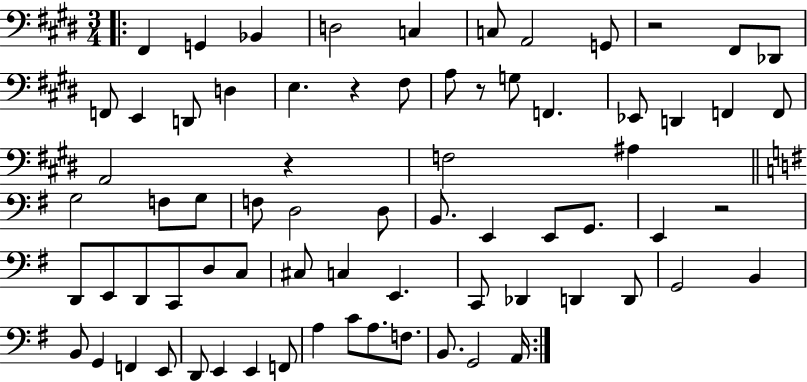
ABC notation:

X:1
T:
M:3/4
L:1/8
K:E clef=bass
|: F,,2 =G,,2 _B,,2 | =D,4 =C,2 | =C, A,,4 =G,, | z4 F,, _D,, |
=F,, E,,2 =D,, =D,2 | E,3 z2 F, | A, z =G, =F,,3 | _E,, =D,,2 =F,,2 =F,, |
A,,4 z2 | =F,4 ^A,2 ||
K:Em clef=bass
G,4 =F, G, | =F, D,4 D, | B,,3/2 E,,2 E,, G,,3/2 | E,,2 z4 |
D,, E,, D,, C,, D, C, | ^C, =C,2 E,,3 | C,, _D,,2 =D,,2 =D,, | G,,4 B,,2 |
B,, G,,2 =F,,2 E,, | D,, E,,2 E,,2 =F,, | A,2 C A,3/2 =F,3/2 | B,,3/2 G,,4 A,,/2 :|